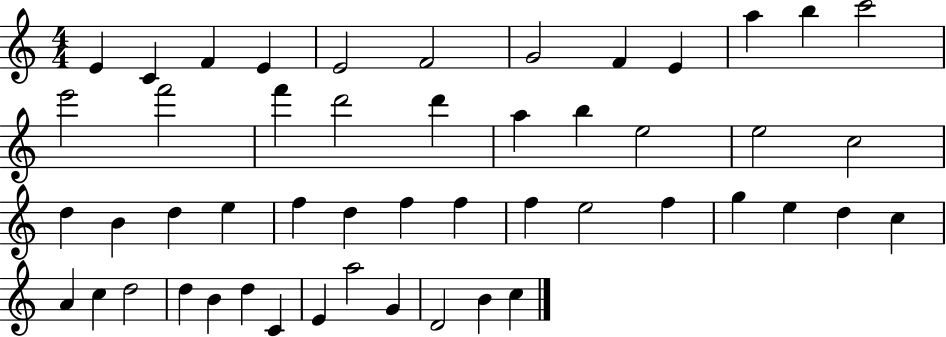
E4/q C4/q F4/q E4/q E4/h F4/h G4/h F4/q E4/q A5/q B5/q C6/h E6/h F6/h F6/q D6/h D6/q A5/q B5/q E5/h E5/h C5/h D5/q B4/q D5/q E5/q F5/q D5/q F5/q F5/q F5/q E5/h F5/q G5/q E5/q D5/q C5/q A4/q C5/q D5/h D5/q B4/q D5/q C4/q E4/q A5/h G4/q D4/h B4/q C5/q